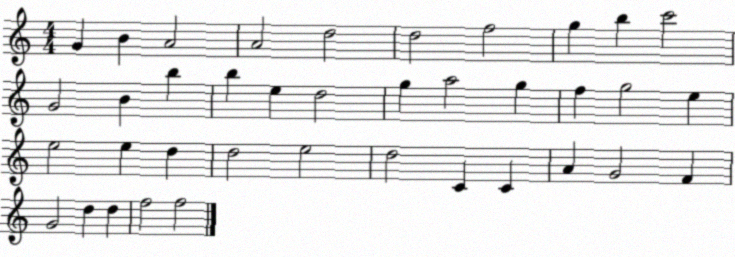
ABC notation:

X:1
T:
M:4/4
L:1/8
K:C
G2 B2 A4 | A4 d4 | d4 f4 | g2 b2 c'4 |
G4 B2 b2 | b2 e2 d4 | g2 a4 g2 | f2 g4 e2 |
e4 e2 d2 | d4 e4 | d4 C2 C2 | A2 G4 F2 |
G4 d2 d2 | f4 f4 |]